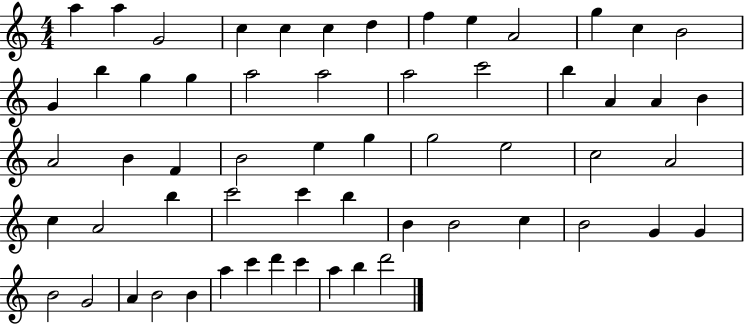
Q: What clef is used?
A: treble